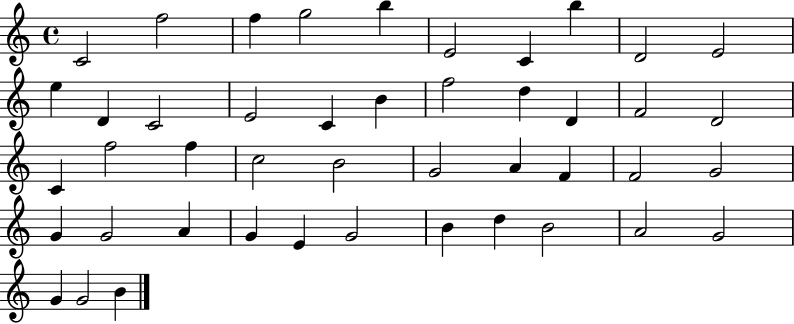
{
  \clef treble
  \time 4/4
  \defaultTimeSignature
  \key c \major
  c'2 f''2 | f''4 g''2 b''4 | e'2 c'4 b''4 | d'2 e'2 | \break e''4 d'4 c'2 | e'2 c'4 b'4 | f''2 d''4 d'4 | f'2 d'2 | \break c'4 f''2 f''4 | c''2 b'2 | g'2 a'4 f'4 | f'2 g'2 | \break g'4 g'2 a'4 | g'4 e'4 g'2 | b'4 d''4 b'2 | a'2 g'2 | \break g'4 g'2 b'4 | \bar "|."
}